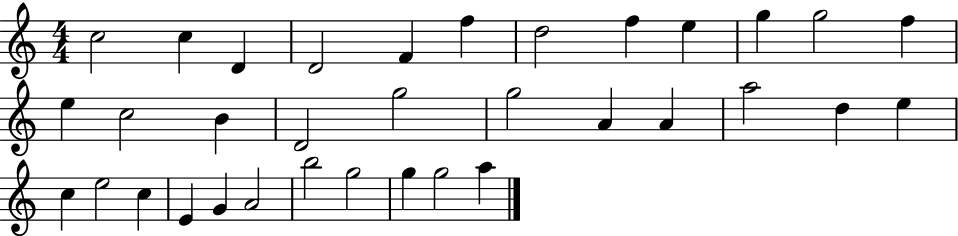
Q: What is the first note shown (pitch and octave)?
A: C5